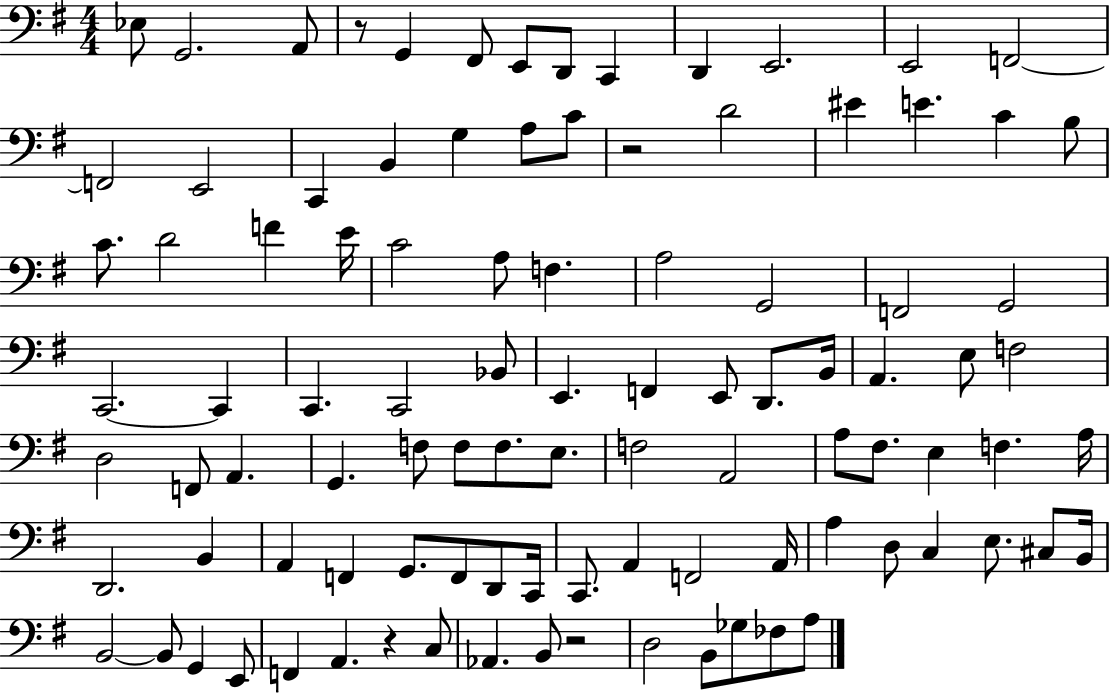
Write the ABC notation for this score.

X:1
T:
M:4/4
L:1/8
K:G clef=bass
_E, G,,6 A,, | z G,,2 F,, E,, D,, C,,2 | D,,2 E,,6 | E,,4 =F,,4- |
=F,,4 E,,4 | C,,2 B,,2 G,2 A, C | z4 D4 | ^E2 =E3 C2 B, |
C3/2 D4 =F2 E/2 | C4 A, =F,3 | A,4 G,,4 | =F,,4 G,,4 |
C,,6- C,,2 | C,,3 C,,4 _B,, | E,,3 =F,,2 E,, D,,3/2 B,,/2 | A,,3 E, =F,4 |
D,4 =F,, A,,3 | G,,3 =F, =F, =F,3/2 E,3/2 | =F,4 A,,4 | A, F,3/2 E,2 =F,3 A,/2 |
D,,6 B,,2 | A,,2 =F,,2 G,,3/2 =F,, D,, C,,/2 | C,,3/2 A,,2 =F,,4 A,,/2 | A,2 D, C,2 E,3/2 ^C, B,,/2 |
B,,4- B,, G,,2 E,, | =F,,2 A,,3 z2 C, | _A,,3 B,, z4 | D,4 B,, _G, _F, A, |]